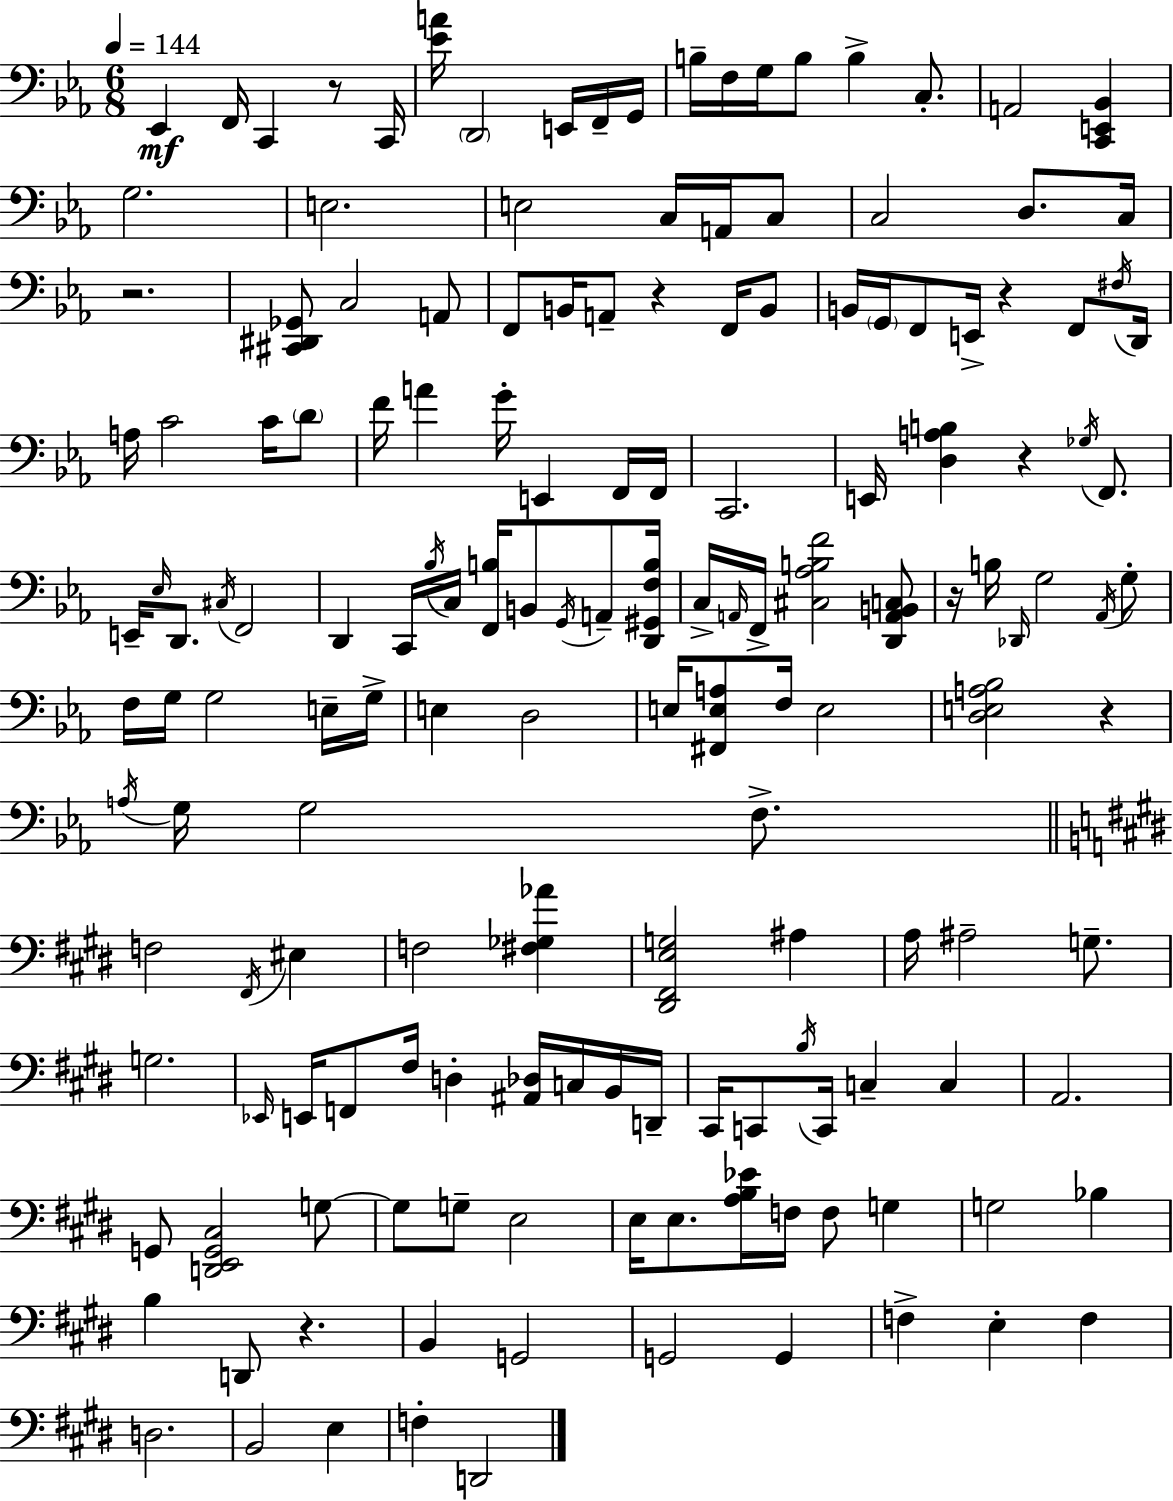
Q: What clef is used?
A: bass